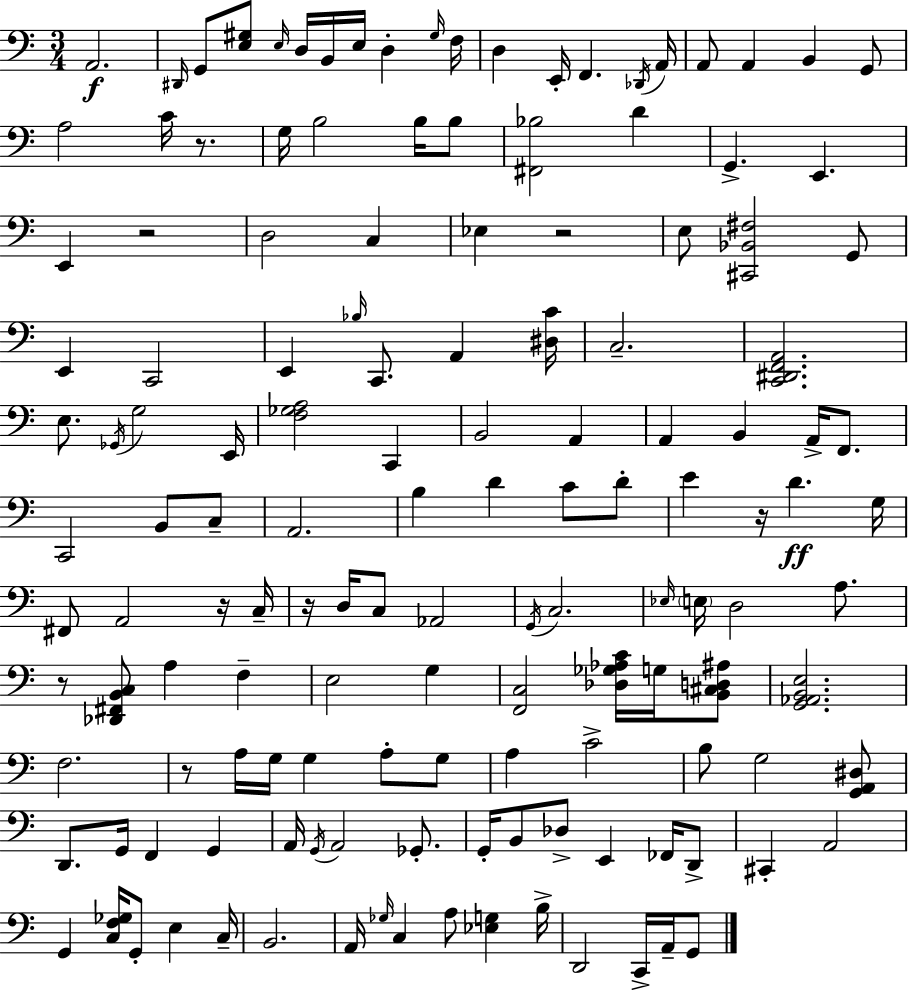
{
  \clef bass
  \numericTimeSignature
  \time 3/4
  \key a \minor
  a,2.\f | \grace { dis,16 } g,8 <e gis>8 \grace { e16 } d16 b,16 e16 d4-. \grace { gis16 } f16 | d4 e,16-. f,4. \acciaccatura { des,16 } a,16 | a,8 a,4 b,4 g,8 | \break a2 c'16 r8. | g16 b2 b16 b8 | <fis, bes>2 d'4 | g,4.-> e,4. | \break e,4 r2 | d2 c4 | ees4 r2 | e8 <cis, bes, fis>2 g,8 | \break e,4 c,2 | e,4 \grace { bes16 } c,8. a,4 <dis c'>16 | c2.-- | <c, dis, f, a,>2. | \break e8. \acciaccatura { ges,16 } g2 e,16 | <f ges a>2 c,4 | b,2 a,4 | a,4 b,4 a,16-> f,8. | \break c,2 b,8 c8-- | a,2. | b4 d'4 c'8 d'8-. | e'4 r16 d'4.\ff g16 | \break fis,8 a,2 r16 c16-- | r16 d16 c8 aes,2 | \acciaccatura { g,16 } c2. | \grace { ees16 } \parenthesize e16 d2 a8. | \break r8 <des, fis, b, c>8 a4 f4-- | e2 g4 | <f, c>2 <des ges aes c'>16 g16 <b, cis d ais>8 | <g, aes, b, e>2. | \break f2. | r8 a16 g16 g4 a8-. g8 | a4 c'2-> | b8 g2 <g, a, dis>8 | \break d,8. g,16 f,4 g,4 | a,16 \acciaccatura { g,16 } a,2 ges,8.-. | g,16-. b,8 des8-> e,4 fes,16 d,8-> | cis,4-. a,2 | \break g,4 <c f ges>16 g,8-. e4 c16-- | b,2. | a,16 \grace { ges16 } c4 a8 <ees g>4 b16-> | d,2 c,16-> a,16-- g,8 | \break \bar "|."
}